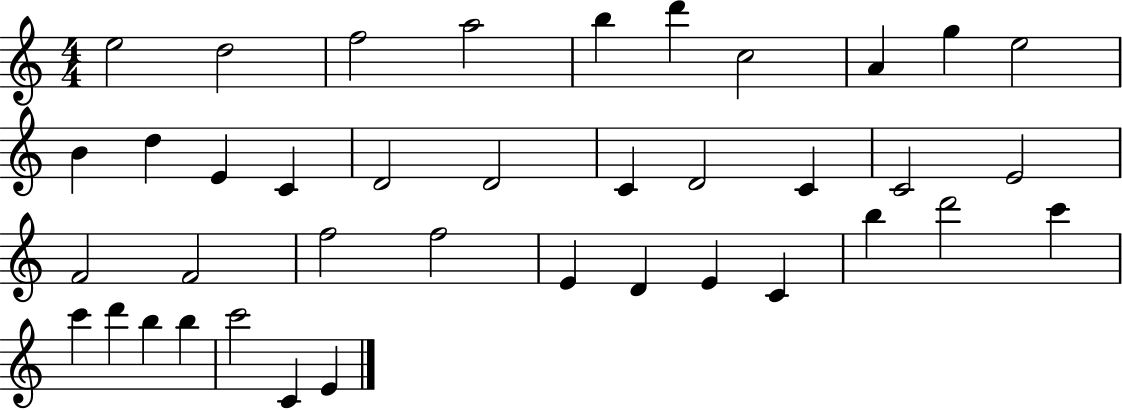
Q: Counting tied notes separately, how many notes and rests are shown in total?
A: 39